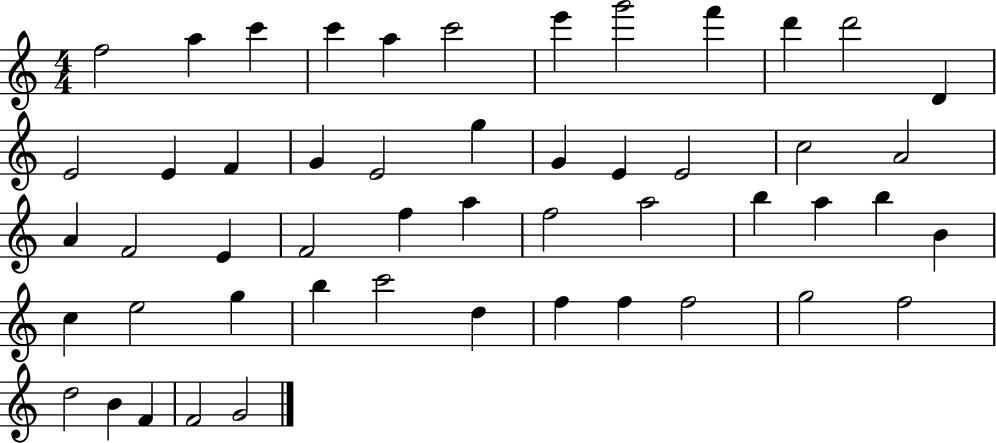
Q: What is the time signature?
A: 4/4